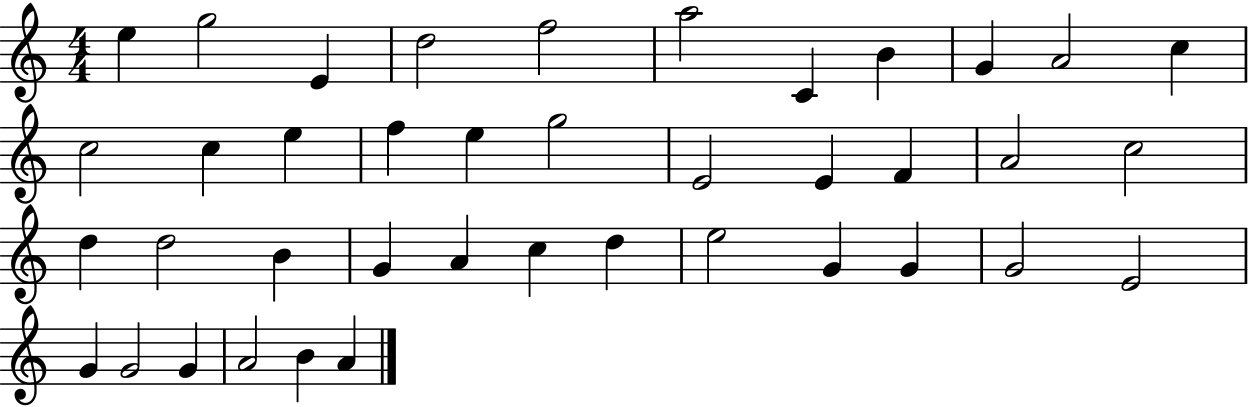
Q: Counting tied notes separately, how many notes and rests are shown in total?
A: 40